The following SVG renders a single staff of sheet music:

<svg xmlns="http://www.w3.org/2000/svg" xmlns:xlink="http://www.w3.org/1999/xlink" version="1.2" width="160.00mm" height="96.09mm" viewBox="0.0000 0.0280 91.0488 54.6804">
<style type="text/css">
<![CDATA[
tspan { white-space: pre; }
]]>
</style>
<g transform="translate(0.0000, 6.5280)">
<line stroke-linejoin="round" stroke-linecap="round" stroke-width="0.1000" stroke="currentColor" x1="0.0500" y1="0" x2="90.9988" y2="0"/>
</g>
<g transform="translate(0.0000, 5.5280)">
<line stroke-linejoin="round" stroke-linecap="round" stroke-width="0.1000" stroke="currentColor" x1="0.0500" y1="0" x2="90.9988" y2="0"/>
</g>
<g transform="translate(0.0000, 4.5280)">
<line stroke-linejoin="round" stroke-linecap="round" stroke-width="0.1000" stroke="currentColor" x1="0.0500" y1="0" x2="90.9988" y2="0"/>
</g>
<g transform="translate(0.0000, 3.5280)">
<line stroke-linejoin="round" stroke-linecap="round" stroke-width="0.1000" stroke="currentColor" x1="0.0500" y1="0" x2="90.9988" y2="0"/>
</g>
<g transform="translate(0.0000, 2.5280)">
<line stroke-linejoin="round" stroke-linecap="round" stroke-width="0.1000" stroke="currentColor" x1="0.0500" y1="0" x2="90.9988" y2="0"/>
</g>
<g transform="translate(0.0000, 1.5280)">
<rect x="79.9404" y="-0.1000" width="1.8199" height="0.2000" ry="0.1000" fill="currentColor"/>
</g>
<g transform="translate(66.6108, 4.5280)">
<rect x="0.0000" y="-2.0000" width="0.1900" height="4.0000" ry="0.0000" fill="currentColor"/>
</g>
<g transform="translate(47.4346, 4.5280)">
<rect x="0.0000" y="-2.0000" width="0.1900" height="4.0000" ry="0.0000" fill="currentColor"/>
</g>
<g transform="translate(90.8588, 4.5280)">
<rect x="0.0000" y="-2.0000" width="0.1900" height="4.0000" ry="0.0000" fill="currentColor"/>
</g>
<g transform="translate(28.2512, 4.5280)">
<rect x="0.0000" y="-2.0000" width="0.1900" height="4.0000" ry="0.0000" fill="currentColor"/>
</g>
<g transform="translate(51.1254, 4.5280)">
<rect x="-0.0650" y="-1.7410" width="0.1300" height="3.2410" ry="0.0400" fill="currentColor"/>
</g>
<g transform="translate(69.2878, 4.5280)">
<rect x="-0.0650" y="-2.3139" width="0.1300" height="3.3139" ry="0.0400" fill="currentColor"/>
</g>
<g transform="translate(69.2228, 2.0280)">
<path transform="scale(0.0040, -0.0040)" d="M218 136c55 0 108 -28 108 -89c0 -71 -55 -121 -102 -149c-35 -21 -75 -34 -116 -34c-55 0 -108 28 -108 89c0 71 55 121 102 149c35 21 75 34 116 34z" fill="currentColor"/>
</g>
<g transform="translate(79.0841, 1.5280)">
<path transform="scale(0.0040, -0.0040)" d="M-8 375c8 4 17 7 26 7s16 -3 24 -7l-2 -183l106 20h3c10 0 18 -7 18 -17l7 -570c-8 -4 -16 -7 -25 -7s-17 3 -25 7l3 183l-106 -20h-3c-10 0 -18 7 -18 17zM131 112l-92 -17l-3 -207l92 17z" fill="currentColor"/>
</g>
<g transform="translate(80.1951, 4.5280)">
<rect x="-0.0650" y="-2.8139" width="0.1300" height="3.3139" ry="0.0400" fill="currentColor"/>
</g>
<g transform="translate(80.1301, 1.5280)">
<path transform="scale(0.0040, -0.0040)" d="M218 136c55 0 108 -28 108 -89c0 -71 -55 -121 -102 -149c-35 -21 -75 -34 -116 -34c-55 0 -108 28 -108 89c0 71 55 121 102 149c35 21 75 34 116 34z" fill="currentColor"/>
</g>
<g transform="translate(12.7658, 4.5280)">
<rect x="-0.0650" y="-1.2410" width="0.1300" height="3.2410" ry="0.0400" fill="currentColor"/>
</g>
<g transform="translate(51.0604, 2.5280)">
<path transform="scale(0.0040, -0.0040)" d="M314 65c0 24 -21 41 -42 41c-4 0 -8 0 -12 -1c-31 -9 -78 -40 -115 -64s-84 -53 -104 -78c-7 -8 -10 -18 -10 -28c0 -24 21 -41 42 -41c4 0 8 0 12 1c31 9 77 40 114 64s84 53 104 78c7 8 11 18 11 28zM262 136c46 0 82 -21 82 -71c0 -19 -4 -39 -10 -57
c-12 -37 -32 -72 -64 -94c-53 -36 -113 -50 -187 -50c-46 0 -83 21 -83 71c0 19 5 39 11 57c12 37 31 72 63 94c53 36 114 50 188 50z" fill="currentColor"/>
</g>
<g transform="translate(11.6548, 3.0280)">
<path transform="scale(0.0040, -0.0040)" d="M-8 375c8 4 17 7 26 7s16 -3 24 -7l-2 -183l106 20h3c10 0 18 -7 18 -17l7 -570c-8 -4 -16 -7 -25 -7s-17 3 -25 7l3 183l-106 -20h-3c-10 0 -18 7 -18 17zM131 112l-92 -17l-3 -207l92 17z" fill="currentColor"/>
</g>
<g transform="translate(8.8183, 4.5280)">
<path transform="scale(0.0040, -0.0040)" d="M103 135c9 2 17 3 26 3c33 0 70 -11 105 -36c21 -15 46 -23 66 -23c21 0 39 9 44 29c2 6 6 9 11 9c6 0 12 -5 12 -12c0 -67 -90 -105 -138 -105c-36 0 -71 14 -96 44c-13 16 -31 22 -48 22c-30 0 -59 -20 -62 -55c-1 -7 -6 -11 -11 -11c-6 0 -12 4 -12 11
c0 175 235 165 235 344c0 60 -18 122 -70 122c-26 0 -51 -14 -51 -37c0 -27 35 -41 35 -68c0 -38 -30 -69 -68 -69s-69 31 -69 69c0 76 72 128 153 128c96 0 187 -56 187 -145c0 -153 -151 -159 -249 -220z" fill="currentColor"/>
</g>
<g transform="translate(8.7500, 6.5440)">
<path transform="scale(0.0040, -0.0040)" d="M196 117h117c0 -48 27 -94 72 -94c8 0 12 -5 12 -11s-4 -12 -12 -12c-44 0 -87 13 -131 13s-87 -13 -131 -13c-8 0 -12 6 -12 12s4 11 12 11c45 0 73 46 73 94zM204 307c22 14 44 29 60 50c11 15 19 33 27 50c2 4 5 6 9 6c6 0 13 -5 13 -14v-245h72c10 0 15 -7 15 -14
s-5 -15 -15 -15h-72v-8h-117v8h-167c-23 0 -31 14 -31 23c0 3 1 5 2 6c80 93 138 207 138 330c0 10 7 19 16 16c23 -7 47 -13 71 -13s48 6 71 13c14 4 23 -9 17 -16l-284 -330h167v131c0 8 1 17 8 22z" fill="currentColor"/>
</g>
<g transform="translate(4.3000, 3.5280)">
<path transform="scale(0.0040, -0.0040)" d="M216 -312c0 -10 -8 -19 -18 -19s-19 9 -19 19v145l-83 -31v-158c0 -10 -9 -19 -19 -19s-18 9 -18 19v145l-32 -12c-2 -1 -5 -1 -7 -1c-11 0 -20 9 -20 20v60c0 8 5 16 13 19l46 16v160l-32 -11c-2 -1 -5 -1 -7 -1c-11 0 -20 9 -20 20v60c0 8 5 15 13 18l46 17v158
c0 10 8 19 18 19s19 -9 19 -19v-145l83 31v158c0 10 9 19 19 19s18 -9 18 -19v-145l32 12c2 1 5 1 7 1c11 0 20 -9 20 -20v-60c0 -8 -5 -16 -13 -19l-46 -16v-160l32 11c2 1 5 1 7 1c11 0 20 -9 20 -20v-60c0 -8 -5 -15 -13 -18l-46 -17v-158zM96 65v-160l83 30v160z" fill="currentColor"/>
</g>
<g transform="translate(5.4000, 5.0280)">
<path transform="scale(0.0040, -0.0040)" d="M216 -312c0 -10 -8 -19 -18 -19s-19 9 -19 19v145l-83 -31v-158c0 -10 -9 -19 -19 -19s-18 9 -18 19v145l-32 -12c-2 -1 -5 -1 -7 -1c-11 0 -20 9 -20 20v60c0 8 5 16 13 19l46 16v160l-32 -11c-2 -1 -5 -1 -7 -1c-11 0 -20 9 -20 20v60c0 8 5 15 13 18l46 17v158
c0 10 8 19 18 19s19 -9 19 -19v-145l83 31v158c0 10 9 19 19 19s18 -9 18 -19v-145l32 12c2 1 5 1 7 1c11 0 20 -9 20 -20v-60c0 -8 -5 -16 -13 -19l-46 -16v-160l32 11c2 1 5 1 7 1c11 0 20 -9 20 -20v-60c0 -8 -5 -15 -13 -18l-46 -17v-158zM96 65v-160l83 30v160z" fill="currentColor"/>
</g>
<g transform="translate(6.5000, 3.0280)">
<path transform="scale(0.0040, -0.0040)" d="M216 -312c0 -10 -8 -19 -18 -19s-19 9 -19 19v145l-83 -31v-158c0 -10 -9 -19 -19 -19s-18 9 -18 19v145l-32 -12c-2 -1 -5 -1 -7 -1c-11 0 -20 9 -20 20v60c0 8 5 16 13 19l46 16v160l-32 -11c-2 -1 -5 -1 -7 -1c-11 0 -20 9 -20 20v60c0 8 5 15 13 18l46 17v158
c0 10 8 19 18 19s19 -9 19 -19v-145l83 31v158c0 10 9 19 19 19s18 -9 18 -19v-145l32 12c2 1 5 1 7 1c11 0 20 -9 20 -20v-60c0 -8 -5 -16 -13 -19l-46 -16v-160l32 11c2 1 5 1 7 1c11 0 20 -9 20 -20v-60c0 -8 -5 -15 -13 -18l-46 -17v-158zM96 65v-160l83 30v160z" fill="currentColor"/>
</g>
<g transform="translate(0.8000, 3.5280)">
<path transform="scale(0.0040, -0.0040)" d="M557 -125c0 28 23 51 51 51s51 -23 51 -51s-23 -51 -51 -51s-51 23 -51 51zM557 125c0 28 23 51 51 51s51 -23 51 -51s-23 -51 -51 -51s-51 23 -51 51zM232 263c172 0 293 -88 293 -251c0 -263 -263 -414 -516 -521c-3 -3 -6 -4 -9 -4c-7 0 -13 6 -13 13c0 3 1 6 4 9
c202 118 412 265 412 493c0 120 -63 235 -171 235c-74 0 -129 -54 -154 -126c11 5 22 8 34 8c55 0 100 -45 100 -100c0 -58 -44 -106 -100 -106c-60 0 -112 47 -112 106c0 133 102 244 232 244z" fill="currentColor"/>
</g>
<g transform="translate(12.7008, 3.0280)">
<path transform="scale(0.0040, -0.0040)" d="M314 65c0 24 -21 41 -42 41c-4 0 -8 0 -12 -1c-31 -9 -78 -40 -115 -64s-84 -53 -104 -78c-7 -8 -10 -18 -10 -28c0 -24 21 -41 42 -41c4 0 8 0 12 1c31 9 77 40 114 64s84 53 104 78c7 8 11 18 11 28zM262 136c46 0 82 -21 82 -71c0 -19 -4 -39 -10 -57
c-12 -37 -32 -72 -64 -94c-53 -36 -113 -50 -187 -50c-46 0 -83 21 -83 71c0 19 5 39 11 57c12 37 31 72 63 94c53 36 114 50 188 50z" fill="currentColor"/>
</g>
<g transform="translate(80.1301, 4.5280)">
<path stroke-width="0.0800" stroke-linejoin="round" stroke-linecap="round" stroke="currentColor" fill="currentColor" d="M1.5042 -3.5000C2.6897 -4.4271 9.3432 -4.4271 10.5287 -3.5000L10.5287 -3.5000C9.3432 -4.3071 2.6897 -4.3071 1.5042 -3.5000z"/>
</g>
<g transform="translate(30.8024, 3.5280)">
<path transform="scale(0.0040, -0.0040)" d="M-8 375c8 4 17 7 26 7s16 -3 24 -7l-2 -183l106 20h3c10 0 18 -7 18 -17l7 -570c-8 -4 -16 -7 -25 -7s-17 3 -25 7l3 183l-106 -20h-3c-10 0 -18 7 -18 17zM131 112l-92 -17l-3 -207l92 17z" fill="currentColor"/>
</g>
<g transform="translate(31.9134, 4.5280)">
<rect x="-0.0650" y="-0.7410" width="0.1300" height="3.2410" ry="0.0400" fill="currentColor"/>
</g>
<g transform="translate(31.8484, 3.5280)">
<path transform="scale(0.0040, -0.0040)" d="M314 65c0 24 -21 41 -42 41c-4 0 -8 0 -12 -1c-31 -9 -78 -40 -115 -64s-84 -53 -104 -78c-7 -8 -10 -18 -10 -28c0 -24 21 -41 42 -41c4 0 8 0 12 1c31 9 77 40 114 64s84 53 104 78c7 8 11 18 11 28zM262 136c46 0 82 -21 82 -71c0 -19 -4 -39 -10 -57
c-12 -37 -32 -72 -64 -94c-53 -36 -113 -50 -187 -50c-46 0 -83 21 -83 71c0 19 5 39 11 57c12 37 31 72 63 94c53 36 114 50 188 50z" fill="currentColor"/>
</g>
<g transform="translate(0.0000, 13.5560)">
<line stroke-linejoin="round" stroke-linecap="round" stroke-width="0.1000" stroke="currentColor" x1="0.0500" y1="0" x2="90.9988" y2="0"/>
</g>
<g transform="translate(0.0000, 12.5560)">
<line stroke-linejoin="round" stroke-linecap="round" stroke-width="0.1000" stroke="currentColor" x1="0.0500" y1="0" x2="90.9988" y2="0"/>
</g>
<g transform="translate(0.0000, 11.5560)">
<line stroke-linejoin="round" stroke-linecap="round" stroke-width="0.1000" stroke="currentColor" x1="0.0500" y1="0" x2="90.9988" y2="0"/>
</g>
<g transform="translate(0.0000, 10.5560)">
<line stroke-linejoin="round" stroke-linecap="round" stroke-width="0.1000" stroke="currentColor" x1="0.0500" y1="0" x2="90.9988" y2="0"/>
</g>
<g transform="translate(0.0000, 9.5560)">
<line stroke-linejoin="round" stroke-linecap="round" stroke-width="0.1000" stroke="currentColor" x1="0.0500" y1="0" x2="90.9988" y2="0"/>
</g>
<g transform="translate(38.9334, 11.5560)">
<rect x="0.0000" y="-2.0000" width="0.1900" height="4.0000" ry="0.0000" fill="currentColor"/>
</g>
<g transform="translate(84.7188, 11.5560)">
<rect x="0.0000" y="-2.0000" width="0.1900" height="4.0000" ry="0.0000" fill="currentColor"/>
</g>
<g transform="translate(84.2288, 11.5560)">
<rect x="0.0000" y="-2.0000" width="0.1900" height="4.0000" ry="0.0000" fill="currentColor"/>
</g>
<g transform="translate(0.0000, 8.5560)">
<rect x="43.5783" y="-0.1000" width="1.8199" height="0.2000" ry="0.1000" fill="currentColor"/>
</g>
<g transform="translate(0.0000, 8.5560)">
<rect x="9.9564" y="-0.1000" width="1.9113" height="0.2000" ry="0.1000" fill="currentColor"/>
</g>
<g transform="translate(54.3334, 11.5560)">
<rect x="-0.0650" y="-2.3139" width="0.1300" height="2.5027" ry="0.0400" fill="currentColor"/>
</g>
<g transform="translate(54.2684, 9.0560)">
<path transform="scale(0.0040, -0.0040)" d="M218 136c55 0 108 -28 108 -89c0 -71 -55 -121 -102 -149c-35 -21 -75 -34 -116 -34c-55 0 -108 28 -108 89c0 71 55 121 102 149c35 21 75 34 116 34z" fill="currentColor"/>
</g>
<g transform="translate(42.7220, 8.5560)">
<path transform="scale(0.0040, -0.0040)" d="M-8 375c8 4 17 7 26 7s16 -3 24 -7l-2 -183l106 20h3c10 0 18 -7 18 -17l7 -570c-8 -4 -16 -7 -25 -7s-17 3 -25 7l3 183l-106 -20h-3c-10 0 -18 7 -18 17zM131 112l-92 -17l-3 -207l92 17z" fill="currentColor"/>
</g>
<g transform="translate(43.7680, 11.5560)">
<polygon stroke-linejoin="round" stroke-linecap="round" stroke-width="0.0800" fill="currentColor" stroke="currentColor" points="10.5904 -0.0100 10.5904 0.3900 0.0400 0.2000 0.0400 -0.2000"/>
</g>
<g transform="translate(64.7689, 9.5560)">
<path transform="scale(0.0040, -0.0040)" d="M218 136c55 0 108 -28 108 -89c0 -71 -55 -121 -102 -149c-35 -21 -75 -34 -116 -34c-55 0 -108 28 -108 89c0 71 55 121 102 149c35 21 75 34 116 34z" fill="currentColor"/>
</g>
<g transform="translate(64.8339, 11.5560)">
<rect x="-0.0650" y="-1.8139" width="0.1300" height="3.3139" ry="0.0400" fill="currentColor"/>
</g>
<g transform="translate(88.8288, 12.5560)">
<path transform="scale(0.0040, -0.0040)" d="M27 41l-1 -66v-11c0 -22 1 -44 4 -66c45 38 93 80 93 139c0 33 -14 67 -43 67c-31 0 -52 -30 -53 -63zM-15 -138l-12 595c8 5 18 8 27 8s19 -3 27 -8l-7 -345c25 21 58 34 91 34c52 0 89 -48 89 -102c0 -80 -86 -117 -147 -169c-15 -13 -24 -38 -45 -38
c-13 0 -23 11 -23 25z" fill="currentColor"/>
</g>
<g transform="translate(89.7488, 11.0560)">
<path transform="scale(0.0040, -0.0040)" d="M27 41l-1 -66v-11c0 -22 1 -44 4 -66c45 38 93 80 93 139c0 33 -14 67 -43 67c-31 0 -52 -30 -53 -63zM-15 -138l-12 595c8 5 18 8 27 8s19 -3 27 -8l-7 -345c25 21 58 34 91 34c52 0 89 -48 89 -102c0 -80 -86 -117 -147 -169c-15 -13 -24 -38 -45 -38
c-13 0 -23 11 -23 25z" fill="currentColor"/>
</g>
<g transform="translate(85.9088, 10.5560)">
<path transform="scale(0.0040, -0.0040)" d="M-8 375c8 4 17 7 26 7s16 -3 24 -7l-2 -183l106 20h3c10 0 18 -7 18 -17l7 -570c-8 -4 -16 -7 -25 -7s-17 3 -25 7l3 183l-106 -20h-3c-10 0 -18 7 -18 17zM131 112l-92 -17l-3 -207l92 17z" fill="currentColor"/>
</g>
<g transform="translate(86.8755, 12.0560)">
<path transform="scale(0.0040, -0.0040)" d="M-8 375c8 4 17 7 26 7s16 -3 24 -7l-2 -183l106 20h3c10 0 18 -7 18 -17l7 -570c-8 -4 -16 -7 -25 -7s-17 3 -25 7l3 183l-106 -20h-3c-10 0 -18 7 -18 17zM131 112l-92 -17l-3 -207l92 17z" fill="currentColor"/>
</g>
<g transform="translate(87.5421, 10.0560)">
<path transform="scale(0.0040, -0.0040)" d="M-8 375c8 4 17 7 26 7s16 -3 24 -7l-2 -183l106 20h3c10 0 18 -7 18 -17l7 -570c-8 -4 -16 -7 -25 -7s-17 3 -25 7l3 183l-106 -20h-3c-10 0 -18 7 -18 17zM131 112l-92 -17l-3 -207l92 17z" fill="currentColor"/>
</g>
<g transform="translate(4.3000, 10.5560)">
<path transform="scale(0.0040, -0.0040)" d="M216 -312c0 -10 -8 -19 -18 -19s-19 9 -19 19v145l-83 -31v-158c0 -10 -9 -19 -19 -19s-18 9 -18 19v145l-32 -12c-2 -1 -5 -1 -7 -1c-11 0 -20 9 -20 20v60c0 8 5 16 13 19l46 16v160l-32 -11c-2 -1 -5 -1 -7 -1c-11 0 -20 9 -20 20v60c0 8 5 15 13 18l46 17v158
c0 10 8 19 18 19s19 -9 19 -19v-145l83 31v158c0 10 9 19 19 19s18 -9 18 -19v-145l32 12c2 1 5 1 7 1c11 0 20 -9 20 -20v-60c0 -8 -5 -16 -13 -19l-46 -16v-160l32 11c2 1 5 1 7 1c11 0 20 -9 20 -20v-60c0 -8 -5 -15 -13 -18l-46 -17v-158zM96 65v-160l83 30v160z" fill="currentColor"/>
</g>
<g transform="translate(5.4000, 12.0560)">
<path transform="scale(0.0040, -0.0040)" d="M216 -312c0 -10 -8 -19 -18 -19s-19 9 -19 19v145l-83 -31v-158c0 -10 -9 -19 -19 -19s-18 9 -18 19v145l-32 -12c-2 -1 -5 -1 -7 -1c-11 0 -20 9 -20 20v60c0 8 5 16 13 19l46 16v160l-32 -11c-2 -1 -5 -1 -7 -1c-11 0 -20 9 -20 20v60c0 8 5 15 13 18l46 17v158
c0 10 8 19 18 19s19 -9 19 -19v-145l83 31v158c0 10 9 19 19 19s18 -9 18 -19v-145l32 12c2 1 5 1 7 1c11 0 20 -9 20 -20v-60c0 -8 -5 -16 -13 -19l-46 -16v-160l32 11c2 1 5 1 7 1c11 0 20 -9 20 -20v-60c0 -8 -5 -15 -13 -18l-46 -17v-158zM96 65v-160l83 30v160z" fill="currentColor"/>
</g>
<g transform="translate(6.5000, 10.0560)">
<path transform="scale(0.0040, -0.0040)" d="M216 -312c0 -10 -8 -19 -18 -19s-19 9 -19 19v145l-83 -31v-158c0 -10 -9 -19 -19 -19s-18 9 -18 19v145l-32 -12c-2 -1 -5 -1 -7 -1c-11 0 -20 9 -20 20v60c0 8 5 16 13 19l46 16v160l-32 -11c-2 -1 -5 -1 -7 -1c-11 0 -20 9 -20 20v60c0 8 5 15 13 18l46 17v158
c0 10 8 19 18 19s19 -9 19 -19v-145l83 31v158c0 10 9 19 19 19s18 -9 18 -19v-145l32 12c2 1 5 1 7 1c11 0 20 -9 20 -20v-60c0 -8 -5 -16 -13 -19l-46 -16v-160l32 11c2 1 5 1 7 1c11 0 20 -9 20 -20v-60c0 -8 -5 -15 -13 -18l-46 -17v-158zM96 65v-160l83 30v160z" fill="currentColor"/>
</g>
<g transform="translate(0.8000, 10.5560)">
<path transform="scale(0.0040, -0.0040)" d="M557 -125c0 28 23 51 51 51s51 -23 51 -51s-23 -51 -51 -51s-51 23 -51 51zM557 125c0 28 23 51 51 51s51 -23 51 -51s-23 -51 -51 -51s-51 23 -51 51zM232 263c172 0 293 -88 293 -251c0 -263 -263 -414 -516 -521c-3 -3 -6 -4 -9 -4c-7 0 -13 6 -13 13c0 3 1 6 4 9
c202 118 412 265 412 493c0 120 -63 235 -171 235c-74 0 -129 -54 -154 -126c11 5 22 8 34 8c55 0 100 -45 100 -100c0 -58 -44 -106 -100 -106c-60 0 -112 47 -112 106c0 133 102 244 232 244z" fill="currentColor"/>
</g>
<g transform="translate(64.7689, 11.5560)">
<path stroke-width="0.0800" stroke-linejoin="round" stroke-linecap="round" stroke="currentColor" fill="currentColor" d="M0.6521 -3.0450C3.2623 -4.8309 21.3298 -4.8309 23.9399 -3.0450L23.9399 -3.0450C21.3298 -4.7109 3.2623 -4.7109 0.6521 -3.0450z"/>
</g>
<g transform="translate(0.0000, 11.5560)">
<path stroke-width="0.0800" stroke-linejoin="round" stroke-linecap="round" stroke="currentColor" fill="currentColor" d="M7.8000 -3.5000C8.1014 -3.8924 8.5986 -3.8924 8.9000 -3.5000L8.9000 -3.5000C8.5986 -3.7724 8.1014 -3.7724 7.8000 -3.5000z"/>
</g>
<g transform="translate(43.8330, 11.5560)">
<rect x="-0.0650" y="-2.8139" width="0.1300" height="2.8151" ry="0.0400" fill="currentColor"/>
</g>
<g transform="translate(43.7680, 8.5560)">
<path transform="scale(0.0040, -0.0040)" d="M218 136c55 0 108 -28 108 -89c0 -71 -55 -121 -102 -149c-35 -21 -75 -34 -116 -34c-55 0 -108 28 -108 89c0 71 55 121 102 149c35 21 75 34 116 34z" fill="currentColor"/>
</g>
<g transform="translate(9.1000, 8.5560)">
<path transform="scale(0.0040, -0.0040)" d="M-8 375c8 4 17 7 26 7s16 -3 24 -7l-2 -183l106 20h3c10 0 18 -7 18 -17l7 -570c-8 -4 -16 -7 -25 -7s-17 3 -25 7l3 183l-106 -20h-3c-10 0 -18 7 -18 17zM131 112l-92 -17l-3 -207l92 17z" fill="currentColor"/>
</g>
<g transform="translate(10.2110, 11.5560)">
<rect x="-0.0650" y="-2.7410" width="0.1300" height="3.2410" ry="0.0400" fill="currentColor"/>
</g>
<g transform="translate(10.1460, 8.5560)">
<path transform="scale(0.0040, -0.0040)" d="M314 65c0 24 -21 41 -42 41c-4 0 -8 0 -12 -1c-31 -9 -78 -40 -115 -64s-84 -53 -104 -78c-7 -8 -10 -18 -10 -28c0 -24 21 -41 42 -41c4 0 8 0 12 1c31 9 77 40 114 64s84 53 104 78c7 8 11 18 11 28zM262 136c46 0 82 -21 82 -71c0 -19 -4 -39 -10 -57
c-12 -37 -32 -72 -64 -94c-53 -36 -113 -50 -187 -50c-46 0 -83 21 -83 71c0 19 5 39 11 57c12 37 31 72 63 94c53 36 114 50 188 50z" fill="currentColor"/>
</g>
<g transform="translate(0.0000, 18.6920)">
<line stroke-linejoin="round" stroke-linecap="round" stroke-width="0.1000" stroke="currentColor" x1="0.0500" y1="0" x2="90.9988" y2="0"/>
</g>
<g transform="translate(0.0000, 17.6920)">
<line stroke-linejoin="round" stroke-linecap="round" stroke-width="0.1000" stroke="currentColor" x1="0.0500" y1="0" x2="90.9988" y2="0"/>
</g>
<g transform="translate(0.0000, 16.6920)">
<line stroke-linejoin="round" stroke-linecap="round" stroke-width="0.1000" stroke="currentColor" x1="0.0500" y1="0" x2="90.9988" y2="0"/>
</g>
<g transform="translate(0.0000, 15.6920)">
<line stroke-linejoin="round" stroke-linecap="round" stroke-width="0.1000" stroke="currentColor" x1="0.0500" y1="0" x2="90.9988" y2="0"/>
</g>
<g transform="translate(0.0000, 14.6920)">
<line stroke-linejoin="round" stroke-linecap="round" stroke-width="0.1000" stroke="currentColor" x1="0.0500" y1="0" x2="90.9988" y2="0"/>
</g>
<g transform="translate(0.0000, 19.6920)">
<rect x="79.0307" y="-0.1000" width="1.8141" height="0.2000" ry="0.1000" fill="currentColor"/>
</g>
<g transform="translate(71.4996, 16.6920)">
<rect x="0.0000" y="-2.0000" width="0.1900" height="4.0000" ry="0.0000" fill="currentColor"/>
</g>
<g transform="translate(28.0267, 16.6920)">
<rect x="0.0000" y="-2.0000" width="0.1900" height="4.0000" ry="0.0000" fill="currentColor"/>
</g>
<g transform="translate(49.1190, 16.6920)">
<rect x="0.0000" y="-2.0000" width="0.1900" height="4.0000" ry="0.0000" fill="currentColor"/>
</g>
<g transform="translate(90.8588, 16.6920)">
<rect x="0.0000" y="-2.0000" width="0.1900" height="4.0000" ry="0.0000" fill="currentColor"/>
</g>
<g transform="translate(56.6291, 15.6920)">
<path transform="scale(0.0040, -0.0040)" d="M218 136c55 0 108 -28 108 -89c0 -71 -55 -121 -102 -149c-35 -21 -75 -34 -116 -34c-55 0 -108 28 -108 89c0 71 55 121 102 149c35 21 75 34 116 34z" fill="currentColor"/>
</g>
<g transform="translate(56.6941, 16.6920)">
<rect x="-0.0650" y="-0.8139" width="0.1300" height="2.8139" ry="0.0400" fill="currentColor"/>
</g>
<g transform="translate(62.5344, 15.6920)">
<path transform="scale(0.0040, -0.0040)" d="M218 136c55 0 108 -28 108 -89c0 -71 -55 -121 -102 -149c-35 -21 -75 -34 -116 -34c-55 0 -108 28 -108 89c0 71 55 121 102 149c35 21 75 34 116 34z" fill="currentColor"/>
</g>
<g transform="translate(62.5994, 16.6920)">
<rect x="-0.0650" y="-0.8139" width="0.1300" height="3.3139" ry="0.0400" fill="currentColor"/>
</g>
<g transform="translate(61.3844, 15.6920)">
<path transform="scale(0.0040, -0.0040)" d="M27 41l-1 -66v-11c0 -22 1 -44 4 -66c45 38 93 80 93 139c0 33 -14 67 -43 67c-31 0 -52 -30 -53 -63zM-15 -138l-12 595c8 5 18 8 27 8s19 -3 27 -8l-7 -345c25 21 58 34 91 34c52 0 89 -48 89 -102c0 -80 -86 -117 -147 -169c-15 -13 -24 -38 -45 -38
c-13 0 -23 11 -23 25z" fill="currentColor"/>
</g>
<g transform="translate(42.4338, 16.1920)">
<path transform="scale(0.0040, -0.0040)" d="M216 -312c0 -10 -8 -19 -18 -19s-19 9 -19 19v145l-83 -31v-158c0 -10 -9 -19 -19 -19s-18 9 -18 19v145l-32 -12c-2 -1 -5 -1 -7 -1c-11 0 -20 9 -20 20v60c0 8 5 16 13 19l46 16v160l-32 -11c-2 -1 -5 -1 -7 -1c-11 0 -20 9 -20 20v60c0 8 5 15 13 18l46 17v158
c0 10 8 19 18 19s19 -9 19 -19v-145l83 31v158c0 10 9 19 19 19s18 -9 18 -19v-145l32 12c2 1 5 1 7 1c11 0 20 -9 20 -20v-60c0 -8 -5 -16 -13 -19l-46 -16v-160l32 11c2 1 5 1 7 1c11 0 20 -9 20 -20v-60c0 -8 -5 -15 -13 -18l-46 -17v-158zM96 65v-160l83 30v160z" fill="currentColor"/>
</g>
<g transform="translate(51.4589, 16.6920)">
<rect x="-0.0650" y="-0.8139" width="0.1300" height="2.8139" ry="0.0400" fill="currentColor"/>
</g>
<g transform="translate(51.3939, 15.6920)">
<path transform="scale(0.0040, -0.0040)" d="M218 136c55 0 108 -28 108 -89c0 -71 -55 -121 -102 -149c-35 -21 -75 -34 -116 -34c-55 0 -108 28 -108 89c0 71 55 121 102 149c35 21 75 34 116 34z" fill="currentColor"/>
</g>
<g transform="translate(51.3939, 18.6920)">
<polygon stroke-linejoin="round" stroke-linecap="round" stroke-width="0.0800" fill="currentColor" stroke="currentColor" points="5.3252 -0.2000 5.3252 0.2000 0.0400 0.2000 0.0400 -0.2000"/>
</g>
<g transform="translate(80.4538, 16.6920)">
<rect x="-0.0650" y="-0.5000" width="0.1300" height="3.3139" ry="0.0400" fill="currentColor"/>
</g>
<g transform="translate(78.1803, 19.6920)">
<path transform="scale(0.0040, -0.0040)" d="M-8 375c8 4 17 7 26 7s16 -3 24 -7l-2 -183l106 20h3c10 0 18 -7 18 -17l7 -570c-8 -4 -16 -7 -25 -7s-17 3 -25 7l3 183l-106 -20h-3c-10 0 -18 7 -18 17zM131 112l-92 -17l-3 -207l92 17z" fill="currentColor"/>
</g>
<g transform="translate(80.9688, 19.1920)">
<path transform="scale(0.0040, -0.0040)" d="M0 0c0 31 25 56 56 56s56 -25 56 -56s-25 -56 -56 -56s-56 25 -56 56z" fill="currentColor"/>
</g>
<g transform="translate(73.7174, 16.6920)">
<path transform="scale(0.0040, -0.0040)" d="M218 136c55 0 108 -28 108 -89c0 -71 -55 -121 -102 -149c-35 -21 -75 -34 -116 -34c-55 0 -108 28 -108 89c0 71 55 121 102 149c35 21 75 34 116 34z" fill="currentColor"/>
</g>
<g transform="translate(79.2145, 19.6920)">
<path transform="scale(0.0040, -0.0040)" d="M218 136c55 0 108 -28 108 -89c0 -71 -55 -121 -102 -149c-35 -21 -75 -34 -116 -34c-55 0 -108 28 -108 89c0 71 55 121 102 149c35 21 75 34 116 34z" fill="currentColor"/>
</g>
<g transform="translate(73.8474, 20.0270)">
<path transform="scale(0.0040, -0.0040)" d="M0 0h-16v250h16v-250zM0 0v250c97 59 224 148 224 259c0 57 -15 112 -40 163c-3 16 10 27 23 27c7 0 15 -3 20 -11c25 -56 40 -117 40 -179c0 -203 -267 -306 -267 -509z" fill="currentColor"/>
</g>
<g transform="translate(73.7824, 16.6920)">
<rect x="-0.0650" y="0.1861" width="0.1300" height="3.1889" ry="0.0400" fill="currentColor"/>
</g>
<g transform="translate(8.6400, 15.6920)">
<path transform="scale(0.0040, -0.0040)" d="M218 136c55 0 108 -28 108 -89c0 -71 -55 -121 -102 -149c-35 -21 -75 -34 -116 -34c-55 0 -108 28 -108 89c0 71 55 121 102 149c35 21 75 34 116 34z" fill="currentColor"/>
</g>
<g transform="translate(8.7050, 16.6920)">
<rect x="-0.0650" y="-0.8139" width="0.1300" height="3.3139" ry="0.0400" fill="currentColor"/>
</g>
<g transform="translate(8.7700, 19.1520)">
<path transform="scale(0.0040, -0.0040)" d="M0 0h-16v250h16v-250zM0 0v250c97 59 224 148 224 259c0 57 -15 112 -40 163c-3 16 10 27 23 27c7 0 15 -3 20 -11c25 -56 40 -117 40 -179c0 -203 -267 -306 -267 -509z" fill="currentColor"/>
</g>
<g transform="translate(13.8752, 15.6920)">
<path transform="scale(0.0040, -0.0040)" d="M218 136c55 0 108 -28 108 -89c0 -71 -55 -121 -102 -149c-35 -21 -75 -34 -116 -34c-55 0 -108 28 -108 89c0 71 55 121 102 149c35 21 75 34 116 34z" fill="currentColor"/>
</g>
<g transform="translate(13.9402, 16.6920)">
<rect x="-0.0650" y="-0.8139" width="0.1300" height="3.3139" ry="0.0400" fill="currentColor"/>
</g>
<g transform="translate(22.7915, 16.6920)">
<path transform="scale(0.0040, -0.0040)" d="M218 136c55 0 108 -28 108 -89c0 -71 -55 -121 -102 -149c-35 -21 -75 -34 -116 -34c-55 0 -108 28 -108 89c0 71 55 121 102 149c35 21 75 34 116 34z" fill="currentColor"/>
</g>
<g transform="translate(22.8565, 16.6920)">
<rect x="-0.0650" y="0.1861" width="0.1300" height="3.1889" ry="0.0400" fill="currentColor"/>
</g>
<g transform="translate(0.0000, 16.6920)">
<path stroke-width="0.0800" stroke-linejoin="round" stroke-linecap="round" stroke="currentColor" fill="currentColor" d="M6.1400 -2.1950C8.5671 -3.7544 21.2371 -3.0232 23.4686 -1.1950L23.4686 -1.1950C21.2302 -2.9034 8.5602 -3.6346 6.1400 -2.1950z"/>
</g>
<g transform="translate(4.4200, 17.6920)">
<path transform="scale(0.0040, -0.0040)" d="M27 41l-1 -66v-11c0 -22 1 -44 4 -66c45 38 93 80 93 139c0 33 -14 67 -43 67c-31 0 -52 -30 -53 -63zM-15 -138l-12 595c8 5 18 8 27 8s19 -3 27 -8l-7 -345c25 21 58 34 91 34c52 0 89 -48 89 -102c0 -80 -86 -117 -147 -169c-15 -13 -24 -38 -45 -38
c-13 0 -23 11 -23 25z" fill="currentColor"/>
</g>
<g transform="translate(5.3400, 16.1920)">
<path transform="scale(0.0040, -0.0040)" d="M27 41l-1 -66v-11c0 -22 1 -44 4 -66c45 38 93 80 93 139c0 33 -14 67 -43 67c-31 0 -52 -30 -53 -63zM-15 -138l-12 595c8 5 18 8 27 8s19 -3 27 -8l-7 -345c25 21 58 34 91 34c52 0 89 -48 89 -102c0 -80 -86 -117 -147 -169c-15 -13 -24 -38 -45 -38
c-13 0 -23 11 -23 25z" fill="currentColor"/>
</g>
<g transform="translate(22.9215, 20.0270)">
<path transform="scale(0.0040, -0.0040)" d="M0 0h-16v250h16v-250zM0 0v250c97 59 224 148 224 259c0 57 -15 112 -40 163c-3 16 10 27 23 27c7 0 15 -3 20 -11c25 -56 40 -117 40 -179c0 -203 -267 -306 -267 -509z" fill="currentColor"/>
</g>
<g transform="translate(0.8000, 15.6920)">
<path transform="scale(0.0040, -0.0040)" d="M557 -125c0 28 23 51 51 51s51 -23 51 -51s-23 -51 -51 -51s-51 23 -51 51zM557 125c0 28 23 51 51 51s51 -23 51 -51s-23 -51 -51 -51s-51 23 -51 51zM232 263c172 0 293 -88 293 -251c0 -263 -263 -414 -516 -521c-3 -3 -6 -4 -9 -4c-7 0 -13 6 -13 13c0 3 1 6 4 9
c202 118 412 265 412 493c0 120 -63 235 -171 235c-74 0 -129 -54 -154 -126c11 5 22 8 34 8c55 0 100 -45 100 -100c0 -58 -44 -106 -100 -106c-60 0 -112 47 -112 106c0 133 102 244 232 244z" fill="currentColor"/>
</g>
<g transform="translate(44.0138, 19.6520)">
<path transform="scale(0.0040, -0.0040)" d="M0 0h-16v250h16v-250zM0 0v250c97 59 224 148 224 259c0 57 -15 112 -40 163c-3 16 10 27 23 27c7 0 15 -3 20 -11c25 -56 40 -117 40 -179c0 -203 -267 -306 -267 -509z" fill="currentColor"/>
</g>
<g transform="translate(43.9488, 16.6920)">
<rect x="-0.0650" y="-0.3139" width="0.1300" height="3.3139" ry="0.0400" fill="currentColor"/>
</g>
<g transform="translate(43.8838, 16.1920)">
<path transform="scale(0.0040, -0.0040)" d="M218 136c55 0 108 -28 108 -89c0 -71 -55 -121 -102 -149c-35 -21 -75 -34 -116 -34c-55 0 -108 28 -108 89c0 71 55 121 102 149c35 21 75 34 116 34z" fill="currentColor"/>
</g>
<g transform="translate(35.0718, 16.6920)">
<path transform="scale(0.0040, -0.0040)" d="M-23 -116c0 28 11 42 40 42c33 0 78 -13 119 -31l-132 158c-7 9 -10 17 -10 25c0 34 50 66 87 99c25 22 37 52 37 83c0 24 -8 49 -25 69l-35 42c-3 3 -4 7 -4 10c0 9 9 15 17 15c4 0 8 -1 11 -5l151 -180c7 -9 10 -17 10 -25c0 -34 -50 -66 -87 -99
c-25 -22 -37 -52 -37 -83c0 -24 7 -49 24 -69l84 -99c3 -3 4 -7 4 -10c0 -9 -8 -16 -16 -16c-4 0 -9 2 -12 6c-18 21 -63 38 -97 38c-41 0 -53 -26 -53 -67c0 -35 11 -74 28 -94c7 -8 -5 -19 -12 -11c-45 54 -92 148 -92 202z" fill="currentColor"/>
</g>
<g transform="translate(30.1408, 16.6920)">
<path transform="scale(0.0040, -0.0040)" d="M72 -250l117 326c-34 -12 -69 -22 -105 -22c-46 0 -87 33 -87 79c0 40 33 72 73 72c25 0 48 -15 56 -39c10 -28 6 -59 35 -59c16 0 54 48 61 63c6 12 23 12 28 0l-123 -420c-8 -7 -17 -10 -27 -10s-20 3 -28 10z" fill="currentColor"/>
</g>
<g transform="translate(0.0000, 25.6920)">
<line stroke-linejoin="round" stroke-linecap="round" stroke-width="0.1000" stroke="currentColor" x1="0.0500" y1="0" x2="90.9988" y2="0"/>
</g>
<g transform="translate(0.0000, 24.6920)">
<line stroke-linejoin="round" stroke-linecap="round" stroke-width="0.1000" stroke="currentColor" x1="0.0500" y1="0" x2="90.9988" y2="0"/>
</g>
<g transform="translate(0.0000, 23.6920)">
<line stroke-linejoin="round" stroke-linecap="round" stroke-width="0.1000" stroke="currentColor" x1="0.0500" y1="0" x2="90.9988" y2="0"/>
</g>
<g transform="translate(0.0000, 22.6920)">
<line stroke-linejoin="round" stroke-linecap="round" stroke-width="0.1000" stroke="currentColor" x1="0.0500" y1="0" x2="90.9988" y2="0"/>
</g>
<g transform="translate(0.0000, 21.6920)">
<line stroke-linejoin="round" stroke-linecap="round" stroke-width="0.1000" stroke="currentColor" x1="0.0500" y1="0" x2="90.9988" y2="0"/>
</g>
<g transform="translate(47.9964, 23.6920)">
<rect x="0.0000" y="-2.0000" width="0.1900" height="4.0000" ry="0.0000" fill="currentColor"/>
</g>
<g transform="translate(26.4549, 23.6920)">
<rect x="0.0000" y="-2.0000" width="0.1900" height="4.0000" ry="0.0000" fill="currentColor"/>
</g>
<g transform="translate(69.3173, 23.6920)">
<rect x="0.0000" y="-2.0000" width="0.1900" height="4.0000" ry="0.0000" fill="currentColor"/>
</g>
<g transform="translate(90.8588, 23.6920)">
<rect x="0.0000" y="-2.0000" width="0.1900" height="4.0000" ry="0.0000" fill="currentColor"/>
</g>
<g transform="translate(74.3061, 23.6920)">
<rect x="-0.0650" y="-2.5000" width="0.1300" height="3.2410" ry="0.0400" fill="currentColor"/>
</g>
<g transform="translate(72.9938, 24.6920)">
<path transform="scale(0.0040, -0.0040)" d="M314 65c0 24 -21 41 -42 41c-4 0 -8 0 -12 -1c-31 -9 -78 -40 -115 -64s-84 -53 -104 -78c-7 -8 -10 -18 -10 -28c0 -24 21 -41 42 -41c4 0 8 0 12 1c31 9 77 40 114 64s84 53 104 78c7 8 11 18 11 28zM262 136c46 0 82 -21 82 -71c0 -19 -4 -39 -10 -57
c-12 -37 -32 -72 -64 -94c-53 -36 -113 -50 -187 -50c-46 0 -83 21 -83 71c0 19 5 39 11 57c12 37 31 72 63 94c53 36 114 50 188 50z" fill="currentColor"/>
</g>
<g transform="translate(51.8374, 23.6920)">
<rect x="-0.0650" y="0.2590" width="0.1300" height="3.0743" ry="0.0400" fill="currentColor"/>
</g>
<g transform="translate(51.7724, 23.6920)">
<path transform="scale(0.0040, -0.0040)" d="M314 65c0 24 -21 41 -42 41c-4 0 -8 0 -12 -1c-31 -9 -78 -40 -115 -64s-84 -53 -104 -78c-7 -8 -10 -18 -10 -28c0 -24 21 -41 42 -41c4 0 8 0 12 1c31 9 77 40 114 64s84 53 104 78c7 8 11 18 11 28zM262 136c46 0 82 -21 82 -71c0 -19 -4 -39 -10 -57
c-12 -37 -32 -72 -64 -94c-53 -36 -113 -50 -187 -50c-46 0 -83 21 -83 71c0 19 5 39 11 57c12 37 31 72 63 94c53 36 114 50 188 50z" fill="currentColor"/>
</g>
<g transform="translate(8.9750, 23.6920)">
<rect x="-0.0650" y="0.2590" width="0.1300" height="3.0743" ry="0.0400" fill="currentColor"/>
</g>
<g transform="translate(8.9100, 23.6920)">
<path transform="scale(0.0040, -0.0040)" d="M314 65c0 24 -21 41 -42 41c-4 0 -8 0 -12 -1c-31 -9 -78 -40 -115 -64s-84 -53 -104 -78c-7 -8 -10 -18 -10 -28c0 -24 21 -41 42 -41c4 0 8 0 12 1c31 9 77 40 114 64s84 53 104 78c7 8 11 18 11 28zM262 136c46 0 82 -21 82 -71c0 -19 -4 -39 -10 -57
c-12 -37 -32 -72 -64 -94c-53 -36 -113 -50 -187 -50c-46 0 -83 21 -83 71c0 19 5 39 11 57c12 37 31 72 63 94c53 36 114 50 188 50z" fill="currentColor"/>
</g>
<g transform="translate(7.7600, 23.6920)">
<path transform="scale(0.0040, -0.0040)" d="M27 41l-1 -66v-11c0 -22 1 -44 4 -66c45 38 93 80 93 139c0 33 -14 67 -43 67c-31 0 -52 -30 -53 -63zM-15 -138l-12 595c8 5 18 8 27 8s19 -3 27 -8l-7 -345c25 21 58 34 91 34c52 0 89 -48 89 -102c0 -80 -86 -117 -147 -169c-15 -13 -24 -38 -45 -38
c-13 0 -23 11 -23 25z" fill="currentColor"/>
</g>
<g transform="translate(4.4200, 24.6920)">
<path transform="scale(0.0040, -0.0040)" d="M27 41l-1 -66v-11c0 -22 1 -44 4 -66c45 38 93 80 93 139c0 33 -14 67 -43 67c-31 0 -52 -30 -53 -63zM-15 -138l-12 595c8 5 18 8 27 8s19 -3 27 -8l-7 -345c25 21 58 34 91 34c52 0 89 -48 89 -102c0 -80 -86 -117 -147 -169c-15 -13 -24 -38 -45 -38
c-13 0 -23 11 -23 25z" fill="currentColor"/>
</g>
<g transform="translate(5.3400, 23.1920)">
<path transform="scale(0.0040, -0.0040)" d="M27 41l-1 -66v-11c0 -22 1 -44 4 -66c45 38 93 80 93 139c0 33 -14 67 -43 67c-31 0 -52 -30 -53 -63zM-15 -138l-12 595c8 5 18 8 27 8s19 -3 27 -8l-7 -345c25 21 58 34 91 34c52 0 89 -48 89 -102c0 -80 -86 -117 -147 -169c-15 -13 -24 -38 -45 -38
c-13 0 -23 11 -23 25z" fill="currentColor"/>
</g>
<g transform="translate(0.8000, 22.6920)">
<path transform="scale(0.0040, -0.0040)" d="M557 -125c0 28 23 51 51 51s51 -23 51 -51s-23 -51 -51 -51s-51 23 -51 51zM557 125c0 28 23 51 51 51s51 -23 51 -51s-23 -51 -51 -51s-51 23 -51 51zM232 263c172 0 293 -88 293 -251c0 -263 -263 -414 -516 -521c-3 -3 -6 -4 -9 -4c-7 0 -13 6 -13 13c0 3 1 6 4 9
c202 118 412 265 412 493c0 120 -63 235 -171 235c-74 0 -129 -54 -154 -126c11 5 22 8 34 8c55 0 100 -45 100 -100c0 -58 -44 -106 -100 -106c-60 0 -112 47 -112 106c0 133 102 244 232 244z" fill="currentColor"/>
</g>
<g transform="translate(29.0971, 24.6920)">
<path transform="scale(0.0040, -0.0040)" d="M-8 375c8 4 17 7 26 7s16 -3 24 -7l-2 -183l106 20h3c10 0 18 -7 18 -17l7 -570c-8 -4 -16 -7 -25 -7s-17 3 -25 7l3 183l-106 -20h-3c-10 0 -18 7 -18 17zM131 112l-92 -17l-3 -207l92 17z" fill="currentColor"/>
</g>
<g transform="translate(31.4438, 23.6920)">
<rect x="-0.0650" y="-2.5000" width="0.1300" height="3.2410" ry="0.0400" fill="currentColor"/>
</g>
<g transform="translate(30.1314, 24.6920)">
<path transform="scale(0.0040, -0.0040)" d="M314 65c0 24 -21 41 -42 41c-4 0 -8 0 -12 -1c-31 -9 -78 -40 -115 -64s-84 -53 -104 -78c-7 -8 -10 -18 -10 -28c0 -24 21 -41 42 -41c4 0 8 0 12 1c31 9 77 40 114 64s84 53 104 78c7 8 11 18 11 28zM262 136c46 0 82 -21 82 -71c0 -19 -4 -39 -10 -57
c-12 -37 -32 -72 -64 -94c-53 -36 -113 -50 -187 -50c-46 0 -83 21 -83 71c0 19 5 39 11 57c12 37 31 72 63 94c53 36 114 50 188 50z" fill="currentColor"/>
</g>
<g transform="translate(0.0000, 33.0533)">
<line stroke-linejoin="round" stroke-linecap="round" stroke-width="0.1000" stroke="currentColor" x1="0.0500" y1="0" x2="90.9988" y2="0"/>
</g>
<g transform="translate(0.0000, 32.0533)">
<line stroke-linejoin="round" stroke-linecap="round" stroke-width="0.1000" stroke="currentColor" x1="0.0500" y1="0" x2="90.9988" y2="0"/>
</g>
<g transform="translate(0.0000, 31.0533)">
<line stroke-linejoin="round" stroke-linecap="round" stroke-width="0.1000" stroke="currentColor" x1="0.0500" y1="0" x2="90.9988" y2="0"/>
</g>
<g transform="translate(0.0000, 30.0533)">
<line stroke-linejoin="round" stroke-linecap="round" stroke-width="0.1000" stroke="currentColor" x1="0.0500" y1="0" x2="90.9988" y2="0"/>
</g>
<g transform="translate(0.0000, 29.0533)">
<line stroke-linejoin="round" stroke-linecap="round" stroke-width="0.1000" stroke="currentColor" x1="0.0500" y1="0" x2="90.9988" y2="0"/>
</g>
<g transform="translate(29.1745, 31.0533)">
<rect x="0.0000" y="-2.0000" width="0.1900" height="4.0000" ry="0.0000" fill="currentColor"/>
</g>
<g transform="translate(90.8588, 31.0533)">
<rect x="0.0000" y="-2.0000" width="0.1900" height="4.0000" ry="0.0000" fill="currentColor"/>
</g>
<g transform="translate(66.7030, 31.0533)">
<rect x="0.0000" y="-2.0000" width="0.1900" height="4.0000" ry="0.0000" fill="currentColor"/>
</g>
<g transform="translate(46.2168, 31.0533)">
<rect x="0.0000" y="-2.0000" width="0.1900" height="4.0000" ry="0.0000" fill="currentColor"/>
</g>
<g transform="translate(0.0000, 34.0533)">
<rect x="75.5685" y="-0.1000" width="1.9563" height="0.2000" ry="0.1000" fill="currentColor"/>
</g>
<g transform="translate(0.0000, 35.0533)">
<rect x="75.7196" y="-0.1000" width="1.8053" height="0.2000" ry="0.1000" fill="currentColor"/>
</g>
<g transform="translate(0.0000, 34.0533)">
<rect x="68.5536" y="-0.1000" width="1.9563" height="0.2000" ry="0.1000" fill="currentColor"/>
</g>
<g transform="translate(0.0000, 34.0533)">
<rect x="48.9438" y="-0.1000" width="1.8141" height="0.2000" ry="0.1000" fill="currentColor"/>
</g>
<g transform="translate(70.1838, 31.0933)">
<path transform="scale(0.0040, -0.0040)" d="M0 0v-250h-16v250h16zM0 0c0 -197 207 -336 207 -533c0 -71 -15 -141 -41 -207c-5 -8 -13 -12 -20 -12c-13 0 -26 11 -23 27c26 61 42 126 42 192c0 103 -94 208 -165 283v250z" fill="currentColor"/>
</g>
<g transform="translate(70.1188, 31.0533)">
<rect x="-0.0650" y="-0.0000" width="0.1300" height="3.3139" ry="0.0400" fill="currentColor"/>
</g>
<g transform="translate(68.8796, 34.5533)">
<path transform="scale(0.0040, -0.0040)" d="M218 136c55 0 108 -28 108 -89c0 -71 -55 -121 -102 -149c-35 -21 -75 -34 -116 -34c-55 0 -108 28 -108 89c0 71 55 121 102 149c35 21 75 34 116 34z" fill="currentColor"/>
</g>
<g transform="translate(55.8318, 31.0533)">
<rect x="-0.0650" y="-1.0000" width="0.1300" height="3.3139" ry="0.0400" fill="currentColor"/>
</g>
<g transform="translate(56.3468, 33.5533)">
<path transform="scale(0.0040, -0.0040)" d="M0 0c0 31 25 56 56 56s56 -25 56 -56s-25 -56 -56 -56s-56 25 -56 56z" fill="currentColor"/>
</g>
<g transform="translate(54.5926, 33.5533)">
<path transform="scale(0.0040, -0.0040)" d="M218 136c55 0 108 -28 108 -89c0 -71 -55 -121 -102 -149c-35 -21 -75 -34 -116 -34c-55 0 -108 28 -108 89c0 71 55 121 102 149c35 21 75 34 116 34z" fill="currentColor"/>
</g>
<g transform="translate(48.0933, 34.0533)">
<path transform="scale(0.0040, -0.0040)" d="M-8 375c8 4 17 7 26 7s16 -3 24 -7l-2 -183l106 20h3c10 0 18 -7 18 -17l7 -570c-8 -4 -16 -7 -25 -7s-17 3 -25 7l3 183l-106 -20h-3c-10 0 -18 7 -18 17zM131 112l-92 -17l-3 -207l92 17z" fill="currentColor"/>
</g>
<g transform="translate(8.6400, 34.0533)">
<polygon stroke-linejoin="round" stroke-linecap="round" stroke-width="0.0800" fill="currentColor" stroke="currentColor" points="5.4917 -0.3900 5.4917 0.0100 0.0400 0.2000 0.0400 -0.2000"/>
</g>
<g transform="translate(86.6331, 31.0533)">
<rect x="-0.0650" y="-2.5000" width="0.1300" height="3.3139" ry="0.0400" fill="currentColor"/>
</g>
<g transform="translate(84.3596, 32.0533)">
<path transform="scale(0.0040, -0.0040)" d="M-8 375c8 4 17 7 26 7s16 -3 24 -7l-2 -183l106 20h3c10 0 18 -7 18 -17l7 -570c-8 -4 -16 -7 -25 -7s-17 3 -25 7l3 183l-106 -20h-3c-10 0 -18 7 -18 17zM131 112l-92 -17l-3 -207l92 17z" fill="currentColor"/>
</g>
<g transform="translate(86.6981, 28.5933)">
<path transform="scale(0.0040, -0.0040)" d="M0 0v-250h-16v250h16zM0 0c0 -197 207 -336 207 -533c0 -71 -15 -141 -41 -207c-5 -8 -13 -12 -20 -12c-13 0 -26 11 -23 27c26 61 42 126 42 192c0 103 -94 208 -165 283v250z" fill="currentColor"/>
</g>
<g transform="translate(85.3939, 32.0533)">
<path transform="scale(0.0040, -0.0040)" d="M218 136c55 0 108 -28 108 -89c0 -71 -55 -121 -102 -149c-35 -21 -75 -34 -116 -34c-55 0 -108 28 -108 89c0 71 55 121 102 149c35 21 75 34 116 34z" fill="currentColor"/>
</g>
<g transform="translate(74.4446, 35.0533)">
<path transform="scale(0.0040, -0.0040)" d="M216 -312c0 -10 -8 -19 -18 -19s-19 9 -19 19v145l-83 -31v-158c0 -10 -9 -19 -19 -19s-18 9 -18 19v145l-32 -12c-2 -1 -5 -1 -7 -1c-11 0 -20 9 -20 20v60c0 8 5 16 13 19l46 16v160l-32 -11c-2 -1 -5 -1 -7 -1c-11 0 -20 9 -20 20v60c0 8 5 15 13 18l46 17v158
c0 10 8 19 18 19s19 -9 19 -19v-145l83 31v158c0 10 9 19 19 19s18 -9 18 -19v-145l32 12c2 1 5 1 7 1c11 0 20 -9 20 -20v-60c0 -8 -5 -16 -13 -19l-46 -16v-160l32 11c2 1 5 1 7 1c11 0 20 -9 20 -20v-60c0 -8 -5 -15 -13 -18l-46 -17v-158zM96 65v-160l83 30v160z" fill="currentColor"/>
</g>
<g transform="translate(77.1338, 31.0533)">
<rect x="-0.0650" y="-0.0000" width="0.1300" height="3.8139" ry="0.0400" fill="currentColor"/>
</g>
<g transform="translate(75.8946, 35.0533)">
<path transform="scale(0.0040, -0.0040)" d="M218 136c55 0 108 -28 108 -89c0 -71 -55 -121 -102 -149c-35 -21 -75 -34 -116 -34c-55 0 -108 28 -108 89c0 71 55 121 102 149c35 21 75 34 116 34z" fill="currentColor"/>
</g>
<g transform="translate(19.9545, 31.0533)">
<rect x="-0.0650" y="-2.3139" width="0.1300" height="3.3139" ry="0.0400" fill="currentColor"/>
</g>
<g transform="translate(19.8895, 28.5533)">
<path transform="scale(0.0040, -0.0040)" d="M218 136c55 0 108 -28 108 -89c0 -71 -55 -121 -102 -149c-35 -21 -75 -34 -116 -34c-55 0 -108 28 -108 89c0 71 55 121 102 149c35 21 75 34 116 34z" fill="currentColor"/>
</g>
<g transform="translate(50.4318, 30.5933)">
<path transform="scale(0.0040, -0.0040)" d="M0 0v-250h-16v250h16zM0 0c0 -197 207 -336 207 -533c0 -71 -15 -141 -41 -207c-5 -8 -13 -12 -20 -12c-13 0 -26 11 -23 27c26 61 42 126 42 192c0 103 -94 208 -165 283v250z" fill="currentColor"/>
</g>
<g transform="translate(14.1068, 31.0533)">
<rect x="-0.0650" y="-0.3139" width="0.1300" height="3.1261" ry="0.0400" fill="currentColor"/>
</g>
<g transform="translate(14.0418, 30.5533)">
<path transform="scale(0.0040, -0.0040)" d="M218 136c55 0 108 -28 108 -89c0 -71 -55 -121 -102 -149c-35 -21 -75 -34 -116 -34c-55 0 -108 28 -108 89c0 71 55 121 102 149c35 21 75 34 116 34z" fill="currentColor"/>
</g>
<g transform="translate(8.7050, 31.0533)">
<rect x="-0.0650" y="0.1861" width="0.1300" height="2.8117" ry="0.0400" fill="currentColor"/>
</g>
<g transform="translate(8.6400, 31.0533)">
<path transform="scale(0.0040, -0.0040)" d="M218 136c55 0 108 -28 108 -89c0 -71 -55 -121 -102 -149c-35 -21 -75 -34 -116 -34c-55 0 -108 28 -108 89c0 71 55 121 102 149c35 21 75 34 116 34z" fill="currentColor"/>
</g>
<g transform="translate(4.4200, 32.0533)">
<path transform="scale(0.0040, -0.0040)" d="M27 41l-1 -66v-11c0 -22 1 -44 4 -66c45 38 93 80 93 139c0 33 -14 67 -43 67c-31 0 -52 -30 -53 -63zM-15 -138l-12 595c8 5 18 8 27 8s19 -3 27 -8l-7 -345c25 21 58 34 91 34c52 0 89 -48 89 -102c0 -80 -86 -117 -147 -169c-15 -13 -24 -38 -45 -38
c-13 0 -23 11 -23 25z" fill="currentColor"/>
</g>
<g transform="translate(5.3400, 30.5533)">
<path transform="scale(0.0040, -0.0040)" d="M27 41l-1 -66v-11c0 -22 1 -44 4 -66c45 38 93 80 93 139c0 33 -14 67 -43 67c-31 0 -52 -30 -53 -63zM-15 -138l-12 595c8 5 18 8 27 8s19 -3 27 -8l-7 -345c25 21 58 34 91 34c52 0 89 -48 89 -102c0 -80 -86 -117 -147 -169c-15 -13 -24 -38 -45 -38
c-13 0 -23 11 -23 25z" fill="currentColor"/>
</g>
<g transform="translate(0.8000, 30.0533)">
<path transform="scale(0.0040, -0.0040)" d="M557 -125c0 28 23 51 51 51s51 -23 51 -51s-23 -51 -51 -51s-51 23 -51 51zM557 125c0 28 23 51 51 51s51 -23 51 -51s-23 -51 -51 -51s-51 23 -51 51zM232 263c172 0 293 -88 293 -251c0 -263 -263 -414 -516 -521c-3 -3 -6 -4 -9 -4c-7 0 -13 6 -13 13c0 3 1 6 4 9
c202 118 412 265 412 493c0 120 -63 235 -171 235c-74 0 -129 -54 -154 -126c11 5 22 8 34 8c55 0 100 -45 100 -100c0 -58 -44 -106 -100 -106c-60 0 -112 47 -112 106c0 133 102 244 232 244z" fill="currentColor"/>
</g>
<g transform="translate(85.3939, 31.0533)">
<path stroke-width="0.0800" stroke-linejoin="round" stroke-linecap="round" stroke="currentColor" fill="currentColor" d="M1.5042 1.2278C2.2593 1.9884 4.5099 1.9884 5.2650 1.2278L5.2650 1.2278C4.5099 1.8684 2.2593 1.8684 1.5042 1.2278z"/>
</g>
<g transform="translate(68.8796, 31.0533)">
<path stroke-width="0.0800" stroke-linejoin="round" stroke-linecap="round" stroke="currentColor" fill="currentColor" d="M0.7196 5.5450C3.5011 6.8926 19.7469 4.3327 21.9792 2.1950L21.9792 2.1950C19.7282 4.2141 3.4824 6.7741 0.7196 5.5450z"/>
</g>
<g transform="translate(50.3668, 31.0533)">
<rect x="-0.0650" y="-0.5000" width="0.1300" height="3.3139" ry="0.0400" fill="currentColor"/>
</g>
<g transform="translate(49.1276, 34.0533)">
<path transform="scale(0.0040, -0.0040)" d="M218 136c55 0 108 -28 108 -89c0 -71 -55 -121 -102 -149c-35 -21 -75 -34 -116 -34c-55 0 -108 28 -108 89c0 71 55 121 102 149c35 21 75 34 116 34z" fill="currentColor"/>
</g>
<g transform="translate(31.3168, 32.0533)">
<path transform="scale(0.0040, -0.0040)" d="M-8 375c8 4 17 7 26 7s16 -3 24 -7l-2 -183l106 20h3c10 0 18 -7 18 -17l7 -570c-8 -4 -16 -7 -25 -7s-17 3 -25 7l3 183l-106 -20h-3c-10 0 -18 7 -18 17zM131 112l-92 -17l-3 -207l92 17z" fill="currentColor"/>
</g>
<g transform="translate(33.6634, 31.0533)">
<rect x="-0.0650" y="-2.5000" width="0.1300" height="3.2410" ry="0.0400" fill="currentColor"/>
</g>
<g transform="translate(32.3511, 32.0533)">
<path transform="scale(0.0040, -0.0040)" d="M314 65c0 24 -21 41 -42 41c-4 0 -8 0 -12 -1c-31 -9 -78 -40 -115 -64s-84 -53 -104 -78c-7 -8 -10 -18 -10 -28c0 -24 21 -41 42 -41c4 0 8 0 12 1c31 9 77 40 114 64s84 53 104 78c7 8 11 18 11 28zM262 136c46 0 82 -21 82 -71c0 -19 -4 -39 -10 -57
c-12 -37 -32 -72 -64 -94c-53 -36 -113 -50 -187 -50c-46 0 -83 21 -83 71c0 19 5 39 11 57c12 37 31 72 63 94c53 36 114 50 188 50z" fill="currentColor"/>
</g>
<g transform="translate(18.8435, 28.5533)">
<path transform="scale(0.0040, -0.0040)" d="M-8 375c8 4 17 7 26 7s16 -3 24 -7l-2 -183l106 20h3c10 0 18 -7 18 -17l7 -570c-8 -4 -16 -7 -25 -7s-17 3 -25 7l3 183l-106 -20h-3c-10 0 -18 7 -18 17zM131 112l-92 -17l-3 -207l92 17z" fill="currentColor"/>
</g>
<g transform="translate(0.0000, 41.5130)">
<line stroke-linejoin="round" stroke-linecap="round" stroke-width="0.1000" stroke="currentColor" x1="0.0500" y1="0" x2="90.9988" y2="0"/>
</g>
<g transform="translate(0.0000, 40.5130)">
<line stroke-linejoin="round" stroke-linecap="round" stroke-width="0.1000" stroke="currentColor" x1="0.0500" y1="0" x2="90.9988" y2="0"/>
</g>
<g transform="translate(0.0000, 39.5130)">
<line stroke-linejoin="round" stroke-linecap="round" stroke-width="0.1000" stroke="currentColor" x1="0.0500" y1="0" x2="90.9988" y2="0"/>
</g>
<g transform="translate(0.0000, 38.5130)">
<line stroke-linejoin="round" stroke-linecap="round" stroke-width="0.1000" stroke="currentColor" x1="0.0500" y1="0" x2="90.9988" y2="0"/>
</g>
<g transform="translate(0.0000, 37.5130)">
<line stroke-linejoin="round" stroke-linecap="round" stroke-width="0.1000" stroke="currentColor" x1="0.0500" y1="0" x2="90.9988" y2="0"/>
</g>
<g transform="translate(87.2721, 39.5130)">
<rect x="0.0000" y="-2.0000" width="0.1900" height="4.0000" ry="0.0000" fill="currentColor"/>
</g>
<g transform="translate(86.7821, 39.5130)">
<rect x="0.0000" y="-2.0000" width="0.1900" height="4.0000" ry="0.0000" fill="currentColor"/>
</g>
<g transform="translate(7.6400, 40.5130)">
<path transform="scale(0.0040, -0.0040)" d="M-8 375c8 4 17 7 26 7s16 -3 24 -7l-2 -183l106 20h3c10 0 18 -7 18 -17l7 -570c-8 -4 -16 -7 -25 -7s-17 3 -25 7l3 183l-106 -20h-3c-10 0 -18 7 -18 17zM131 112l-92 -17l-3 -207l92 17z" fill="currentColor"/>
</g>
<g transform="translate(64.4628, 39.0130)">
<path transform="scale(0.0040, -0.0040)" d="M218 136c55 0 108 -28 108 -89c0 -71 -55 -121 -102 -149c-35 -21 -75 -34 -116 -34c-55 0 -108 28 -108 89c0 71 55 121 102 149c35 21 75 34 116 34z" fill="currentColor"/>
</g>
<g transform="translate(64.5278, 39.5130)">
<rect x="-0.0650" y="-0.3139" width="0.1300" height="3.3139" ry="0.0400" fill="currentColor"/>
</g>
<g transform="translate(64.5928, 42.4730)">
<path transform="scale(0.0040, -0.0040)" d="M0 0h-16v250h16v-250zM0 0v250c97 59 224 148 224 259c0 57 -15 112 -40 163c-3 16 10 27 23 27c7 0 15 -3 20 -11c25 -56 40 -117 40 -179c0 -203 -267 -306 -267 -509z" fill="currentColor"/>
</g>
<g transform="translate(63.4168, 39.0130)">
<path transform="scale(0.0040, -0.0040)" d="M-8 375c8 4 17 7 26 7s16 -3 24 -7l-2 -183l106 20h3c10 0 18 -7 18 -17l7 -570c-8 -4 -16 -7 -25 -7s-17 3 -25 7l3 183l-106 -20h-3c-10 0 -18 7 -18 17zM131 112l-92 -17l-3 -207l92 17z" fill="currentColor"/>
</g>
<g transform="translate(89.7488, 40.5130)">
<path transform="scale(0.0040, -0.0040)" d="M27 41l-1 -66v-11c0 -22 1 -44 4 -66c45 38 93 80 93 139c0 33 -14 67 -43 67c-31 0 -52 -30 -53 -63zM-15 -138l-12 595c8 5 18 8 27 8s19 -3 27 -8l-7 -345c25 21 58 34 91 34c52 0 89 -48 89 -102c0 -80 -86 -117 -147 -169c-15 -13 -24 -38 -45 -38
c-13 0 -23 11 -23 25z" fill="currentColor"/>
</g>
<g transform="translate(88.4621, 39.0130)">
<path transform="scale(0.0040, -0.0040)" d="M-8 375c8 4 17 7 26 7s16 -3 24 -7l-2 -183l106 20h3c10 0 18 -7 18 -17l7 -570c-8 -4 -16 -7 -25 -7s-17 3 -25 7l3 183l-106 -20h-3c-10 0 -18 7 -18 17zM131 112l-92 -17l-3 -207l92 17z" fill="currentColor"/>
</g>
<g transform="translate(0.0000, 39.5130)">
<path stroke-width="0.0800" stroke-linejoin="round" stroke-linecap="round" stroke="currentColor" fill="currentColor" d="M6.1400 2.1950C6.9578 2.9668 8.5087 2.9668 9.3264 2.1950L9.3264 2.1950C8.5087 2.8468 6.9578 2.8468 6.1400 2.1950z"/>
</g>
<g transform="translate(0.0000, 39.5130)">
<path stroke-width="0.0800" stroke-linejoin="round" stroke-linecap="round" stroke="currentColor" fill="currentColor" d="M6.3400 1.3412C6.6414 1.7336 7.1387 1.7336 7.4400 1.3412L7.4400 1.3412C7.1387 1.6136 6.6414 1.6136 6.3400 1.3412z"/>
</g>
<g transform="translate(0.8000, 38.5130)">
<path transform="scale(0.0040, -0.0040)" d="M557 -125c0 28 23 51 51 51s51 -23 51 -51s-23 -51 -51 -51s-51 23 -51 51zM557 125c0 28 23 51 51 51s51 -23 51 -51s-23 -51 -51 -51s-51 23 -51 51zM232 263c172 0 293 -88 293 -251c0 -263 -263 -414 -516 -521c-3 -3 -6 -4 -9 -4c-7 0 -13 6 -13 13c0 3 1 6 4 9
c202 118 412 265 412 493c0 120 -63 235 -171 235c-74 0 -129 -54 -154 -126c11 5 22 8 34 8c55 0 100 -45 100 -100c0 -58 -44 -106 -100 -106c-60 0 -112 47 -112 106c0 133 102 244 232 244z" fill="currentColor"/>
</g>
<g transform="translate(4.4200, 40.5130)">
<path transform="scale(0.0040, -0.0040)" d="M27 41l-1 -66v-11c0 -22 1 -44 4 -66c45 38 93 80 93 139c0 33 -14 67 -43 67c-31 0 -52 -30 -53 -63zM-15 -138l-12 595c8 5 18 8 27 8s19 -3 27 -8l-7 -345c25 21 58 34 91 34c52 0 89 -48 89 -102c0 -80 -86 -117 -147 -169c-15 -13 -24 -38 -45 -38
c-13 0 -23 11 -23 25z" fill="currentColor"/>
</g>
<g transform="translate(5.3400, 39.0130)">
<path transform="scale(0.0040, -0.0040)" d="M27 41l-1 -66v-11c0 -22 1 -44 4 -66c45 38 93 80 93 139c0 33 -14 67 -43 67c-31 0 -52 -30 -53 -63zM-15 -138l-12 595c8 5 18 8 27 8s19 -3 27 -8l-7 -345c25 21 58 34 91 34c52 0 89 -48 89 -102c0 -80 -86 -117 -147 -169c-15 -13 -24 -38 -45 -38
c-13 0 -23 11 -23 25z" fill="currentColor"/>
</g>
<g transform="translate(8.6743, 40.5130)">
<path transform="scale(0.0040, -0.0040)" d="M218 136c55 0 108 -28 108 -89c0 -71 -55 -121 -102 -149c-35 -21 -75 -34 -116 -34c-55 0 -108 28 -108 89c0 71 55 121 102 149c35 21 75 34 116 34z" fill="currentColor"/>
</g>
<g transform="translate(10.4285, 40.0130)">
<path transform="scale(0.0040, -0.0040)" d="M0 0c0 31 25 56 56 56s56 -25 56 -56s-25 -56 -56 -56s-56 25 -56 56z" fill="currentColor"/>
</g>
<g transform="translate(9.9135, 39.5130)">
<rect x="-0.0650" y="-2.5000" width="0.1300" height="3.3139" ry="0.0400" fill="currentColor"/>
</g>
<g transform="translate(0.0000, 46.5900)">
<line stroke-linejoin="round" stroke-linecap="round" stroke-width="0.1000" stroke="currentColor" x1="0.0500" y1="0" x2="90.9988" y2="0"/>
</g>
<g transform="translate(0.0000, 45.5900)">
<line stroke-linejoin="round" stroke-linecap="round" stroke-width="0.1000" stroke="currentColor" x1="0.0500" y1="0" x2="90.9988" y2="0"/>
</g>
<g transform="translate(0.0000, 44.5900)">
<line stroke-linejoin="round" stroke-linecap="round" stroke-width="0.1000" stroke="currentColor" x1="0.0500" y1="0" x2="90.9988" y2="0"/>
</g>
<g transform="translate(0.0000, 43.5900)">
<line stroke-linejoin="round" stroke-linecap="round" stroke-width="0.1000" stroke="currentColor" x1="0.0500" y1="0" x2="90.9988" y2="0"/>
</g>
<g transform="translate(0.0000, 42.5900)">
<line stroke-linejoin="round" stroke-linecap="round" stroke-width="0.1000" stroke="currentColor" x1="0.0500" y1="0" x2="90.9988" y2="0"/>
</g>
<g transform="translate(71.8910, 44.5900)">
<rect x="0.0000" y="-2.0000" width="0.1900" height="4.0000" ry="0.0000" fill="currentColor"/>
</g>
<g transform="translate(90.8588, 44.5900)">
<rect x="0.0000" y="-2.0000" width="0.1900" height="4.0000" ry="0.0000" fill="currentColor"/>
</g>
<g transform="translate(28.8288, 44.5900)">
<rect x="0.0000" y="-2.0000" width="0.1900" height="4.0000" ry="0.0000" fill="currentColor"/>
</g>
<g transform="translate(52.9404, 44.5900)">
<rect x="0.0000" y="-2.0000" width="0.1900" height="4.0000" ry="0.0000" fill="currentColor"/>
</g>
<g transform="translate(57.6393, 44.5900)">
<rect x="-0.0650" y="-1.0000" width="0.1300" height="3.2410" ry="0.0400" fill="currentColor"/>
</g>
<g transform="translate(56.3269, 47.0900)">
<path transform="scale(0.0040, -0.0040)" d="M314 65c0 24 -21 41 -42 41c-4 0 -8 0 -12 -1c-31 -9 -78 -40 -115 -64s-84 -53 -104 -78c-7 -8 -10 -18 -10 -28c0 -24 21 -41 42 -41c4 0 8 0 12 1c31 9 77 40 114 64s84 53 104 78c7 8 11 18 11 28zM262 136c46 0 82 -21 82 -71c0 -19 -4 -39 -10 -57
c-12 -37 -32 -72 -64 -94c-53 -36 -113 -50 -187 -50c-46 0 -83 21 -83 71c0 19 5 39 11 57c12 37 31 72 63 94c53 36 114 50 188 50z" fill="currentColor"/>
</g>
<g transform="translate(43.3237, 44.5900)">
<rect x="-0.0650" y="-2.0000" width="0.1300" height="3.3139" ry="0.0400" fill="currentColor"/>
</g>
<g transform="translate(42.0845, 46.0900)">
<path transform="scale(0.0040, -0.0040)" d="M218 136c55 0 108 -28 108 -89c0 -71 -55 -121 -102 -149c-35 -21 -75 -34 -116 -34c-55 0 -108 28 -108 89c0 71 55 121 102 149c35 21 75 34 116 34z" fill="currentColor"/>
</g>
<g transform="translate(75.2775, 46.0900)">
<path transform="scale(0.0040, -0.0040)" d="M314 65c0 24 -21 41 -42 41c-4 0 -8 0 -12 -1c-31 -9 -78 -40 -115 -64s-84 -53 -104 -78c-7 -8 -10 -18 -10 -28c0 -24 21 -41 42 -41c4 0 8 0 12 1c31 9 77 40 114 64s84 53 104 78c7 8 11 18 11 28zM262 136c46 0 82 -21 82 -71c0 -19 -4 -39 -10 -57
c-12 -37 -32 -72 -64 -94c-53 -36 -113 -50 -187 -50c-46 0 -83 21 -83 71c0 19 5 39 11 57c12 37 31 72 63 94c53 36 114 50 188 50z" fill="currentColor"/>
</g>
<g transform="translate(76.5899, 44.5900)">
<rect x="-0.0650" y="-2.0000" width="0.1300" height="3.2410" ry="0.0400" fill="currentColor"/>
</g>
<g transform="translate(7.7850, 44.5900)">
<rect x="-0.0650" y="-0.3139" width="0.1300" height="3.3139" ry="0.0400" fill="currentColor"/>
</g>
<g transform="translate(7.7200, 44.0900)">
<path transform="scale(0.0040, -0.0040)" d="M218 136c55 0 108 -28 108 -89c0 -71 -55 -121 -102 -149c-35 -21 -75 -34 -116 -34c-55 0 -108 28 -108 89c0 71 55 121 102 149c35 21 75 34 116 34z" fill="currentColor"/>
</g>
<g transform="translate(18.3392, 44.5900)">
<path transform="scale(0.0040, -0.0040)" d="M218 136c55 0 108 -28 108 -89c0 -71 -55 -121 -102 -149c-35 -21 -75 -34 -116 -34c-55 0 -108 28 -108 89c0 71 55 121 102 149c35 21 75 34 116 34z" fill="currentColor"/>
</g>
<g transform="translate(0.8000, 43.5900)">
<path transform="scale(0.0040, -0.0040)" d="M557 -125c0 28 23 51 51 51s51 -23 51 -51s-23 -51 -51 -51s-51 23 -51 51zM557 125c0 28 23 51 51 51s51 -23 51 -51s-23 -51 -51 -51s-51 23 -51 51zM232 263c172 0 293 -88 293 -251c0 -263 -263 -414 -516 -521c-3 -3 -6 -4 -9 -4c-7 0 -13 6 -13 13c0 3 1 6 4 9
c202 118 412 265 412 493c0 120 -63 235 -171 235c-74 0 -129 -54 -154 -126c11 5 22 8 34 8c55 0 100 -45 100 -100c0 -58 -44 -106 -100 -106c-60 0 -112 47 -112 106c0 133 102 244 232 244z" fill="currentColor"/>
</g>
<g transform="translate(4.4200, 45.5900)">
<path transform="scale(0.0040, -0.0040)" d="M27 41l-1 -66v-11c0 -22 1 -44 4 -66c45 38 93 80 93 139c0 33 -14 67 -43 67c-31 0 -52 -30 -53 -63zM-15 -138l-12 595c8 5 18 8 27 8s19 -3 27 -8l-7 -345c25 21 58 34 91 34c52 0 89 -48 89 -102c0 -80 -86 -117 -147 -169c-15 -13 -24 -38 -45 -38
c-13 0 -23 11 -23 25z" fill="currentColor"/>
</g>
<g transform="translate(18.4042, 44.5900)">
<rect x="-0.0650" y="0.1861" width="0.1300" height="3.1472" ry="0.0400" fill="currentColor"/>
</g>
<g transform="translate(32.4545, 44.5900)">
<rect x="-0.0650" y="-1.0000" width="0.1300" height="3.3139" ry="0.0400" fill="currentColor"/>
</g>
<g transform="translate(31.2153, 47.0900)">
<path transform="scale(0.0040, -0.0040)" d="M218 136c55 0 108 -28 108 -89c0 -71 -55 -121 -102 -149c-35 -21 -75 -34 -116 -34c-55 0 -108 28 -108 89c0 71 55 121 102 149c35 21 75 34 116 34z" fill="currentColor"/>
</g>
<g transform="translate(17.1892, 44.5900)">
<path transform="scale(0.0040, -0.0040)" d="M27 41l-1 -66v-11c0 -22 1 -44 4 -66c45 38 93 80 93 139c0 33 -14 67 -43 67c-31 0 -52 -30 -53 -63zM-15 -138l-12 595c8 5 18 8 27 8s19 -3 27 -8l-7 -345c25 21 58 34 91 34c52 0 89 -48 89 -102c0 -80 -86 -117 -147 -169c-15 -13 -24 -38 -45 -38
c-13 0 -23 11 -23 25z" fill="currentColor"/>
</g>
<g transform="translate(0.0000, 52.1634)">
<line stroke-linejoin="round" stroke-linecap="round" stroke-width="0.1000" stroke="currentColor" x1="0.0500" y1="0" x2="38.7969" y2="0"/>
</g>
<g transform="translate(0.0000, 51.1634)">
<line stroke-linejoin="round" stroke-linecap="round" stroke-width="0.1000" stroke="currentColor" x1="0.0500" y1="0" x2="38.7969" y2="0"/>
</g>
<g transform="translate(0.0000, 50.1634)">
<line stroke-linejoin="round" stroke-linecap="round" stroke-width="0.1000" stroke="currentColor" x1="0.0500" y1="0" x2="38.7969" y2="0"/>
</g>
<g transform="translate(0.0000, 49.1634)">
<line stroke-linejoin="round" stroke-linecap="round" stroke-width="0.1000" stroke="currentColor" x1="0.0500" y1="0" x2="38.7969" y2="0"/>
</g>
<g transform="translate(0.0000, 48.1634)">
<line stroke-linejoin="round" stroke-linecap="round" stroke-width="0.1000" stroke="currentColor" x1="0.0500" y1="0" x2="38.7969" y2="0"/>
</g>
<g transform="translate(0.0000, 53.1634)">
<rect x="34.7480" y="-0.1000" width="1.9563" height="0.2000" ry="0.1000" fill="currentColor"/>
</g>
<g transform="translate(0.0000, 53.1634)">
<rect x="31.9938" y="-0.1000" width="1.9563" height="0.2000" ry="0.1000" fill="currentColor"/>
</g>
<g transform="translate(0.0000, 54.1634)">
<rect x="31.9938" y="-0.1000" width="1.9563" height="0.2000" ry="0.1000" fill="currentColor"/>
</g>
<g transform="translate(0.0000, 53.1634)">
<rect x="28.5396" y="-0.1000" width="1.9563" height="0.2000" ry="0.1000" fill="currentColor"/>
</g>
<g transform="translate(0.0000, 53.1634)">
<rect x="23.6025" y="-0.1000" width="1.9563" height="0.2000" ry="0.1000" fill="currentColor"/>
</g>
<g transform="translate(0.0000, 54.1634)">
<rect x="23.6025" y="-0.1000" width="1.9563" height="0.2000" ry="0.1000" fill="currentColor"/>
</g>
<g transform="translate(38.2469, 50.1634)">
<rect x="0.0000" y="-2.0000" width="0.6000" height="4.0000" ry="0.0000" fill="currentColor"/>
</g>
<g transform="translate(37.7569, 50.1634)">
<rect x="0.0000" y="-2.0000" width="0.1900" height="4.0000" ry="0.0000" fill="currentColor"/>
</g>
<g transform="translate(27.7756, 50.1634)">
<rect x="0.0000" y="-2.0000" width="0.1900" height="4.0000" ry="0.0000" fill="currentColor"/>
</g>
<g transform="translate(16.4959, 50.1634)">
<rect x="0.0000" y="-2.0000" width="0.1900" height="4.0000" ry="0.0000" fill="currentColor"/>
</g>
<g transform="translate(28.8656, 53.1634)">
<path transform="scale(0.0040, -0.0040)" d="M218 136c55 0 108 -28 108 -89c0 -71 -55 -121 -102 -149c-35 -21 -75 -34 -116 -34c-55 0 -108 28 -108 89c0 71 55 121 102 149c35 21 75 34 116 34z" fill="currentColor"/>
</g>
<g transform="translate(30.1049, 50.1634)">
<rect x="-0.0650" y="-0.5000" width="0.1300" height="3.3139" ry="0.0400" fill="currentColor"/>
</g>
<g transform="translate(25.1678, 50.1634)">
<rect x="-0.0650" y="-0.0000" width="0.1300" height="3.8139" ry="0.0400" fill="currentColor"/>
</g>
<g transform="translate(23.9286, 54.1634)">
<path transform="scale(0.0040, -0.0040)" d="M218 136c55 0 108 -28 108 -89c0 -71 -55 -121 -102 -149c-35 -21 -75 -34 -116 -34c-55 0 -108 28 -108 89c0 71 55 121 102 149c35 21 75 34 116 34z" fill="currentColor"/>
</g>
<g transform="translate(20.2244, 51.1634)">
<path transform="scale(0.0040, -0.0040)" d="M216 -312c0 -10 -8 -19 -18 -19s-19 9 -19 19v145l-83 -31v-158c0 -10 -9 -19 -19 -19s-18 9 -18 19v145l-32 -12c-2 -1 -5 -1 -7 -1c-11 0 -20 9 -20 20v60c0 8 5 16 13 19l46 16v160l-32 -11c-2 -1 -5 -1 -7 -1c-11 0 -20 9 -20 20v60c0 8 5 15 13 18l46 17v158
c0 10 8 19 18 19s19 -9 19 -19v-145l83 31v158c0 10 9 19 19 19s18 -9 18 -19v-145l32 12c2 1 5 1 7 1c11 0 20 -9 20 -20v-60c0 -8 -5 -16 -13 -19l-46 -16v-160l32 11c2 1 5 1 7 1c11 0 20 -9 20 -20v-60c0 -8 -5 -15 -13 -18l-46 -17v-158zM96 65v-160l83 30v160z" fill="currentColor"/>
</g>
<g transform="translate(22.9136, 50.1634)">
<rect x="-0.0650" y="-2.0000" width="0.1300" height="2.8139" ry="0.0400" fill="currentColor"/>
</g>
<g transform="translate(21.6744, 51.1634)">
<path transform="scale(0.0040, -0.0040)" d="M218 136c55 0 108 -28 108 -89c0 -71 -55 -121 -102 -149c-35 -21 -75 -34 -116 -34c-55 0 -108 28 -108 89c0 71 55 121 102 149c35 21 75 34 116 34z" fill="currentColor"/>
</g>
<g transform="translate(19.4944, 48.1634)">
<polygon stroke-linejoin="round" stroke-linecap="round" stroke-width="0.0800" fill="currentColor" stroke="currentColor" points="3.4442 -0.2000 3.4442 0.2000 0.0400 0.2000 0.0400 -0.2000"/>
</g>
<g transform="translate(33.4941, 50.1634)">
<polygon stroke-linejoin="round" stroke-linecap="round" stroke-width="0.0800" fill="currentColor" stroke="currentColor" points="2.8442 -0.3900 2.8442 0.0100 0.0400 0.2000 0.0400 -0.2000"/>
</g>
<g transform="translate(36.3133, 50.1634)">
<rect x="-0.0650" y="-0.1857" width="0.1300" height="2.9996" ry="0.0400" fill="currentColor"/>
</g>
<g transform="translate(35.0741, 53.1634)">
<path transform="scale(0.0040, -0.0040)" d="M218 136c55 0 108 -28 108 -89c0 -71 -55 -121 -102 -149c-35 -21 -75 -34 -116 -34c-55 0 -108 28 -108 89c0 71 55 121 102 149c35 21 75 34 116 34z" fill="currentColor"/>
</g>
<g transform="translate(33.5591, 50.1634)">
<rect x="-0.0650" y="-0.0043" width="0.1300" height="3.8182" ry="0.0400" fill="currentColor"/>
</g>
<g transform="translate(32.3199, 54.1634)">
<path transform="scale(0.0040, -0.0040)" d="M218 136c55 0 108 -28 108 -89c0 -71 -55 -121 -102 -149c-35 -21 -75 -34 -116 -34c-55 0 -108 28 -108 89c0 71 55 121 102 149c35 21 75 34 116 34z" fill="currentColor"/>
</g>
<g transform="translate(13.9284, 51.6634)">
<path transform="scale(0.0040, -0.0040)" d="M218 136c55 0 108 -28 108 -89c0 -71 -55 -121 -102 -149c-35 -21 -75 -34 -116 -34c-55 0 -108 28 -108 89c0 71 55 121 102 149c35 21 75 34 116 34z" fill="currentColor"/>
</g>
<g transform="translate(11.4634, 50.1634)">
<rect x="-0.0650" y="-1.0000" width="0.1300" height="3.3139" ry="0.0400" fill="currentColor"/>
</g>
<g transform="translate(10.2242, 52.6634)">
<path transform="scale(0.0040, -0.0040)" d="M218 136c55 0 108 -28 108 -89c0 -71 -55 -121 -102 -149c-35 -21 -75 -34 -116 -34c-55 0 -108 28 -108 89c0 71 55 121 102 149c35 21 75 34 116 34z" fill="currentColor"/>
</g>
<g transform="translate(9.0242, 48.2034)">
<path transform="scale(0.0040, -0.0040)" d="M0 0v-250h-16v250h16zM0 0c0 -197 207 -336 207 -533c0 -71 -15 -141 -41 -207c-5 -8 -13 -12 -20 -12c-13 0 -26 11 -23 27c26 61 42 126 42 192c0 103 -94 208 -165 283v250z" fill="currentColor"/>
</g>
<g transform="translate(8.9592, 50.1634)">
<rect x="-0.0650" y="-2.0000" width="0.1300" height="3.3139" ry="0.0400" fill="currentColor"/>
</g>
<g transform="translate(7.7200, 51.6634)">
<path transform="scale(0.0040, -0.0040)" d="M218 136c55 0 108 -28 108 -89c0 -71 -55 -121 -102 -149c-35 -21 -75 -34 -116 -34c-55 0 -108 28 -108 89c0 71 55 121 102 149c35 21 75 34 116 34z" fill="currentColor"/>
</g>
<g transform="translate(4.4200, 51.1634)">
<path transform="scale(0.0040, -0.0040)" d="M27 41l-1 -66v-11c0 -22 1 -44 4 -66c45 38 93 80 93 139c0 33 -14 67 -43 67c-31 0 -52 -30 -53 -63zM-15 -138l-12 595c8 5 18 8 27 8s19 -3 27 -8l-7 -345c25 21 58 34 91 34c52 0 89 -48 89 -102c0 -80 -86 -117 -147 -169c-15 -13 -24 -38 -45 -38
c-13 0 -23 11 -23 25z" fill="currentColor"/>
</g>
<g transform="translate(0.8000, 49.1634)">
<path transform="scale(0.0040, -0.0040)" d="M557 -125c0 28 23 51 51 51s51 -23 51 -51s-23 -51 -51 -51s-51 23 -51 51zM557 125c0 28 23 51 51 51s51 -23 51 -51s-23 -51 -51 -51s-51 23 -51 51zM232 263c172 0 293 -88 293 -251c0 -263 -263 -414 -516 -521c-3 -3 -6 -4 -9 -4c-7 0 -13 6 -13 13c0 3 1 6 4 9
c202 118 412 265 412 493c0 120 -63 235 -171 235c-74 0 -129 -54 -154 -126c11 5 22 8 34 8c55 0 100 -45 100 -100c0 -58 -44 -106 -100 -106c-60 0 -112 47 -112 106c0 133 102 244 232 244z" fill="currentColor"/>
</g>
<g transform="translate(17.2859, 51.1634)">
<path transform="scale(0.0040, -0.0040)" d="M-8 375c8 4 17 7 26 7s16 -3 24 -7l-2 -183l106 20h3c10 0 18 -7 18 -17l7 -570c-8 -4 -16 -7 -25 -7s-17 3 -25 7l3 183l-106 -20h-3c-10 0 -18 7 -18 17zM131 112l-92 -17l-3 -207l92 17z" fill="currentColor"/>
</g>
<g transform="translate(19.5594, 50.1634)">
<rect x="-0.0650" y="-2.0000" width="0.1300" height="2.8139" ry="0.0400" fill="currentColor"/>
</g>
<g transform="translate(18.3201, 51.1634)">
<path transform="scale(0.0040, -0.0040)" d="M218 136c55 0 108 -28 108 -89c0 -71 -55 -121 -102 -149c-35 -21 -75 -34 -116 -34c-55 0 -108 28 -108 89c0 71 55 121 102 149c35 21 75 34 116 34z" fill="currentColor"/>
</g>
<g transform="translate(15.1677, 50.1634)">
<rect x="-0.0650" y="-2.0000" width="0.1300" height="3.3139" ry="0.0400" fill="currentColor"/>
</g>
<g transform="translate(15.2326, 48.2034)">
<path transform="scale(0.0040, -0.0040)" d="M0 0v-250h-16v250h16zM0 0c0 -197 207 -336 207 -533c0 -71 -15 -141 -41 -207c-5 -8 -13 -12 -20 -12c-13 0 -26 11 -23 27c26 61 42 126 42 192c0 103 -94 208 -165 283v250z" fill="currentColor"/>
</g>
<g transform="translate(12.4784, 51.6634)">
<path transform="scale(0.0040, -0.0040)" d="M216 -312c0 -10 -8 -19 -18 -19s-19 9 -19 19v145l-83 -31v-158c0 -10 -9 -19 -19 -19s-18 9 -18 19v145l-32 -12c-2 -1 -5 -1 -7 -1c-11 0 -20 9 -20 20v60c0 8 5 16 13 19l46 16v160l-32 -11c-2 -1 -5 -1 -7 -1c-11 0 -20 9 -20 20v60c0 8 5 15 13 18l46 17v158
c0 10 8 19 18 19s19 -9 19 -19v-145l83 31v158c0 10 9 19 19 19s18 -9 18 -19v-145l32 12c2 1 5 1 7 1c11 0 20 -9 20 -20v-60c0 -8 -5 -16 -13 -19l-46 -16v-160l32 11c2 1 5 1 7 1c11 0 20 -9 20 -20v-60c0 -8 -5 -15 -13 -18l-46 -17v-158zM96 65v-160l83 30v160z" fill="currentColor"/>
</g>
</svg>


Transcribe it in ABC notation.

X:1
T:
M:2/4
L:1/8
K:A clef=bass
=G,4 | =F,4 | A,4 | B,2 =C2- |
=C4 | =C B, (A,2 ||
K:Bb clef=bass
F, F,2 D,) | z z2 ^E, | F, F, _F,2 | D, =E,,3 |
_D,4 | =B,,4 | D,4 | B,,4 |
D, E, =B,2 | =B,,4 | =E,, F,,3 | (D,, ^C,,2 =B,,- |
=B,,3) =E, ||
K:F clef=bass
E,2 _D,2 | F,,2 A,,2 | F,,4 | A,,4 |
A,, F,,2 ^A,, | =B,, ^B,, C,,2 | E,,2 C,, E,, |]